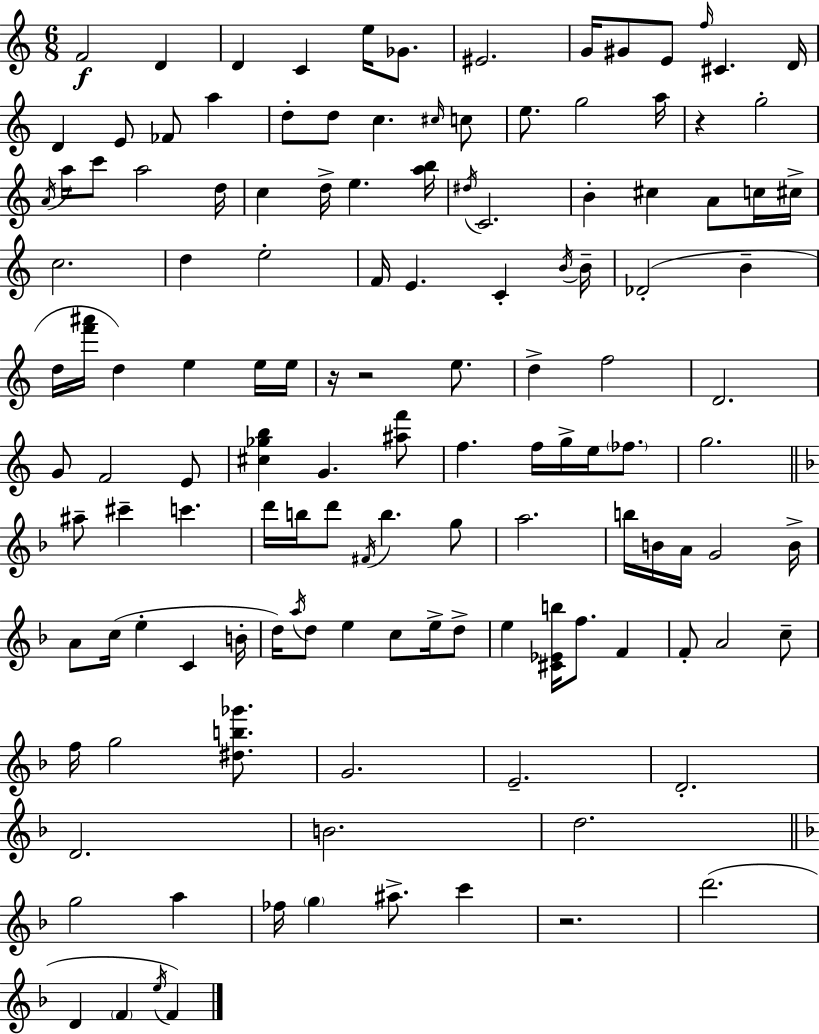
{
  \clef treble
  \numericTimeSignature
  \time 6/8
  \key a \minor
  f'2\f d'4 | d'4 c'4 e''16 ges'8. | eis'2. | g'16 gis'8 e'8 \grace { f''16 } cis'4. d'16 | \break d'4 e'8 fes'8 a''4 | d''8-. d''8 c''4. \grace { cis''16 } c''8 | e''8. g''2 a''16 | r4 g''2-. | \break \acciaccatura { a'16 } a''16 c'''8 a''2 d''16 | c''4 d''16-> e''4. <a'' b''>16 | \acciaccatura { dis''16 } c'2. | b'4-. cis''4 a'8 c''16 cis''16-> | \break c''2. | d''4 e''2-. | f'16 e'4. c'4-. \acciaccatura { b'16 } b'16-- | des'2-.( b'4-- | \break d''16 <f''' ais'''>16 d''4) e''4 e''16 e''16 | r16 r2 e''8. | d''4-> f''2 | d'2. | \break g'8 f'2 e'8 | <cis'' ges'' b''>4 g'4. <ais'' f'''>8 | f''4. f''16 g''16-> e''16 \parenthesize fes''8. | g''2. | \break \bar "||" \break \key f \major ais''8-- cis'''4-- c'''4. | d'''16 b''16 d'''8 \acciaccatura { fis'16 } b''4. g''8 | a''2. | b''16 b'16 a'16 g'2 b'16-> | \break a'8 c''16( e''4-. c'4 b'16-. | d''16) \acciaccatura { a''16 } d''8 e''4 c''8 e''16-> d''8-> | e''4 <cis' ees' b''>16 f''8. f'4 | f'8-. a'2 c''8-- | \break f''16 g''2 <dis'' b'' ges'''>8. | g'2. | e'2.-- | d'2.-. | \break d'2. | b'2. | d''2. | \bar "||" \break \key d \minor g''2 a''4 | fes''16 \parenthesize g''4 ais''8.-> c'''4 | r2. | d'''2.( | \break d'4 \parenthesize f'4 \acciaccatura { e''16 } f'4) | \bar "|."
}